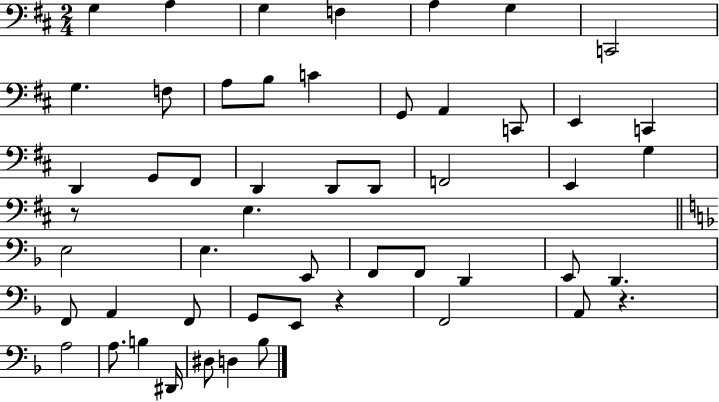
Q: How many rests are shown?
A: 3